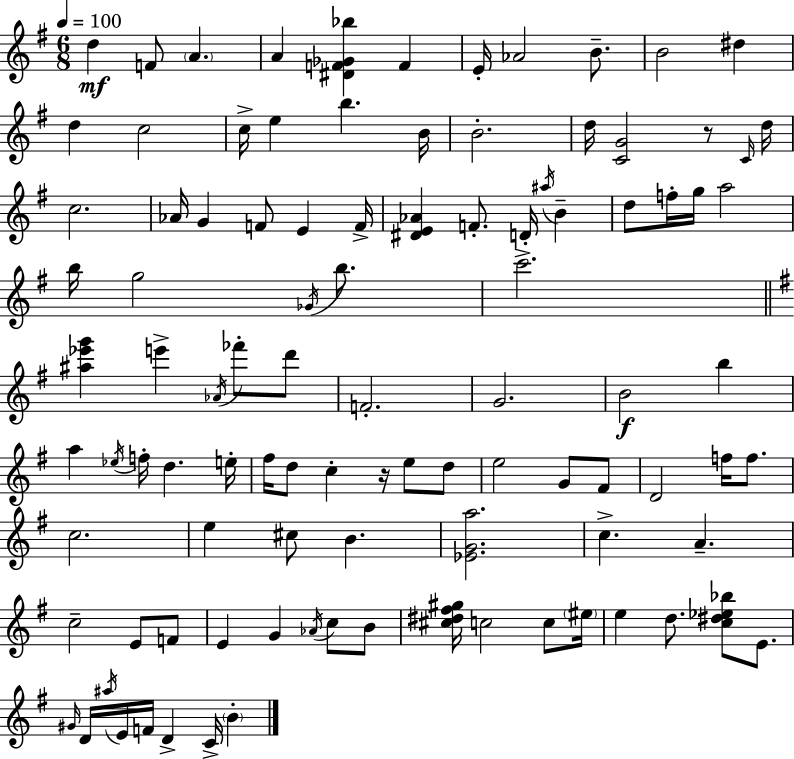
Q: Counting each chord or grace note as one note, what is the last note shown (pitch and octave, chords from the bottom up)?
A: B4